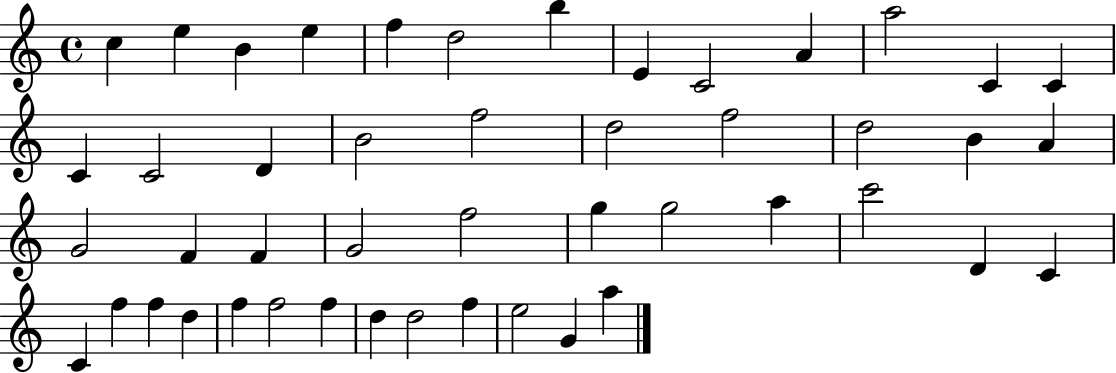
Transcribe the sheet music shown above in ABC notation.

X:1
T:
M:C
L:1/8
K:C
c2 e2 B2 e2 | f2 d4 b2 | E2 C4 A2 | a4 C2 C2 |
C2 C4 D2 | B4 f4 | d4 f4 | d4 B2 A2 |
G4 F2 F2 | G4 f4 | g2 g4 a2 | c'4 D2 C2 |
C2 f2 f2 d2 | f2 f4 f2 | d2 d4 f2 | e4 G2 a2 |]